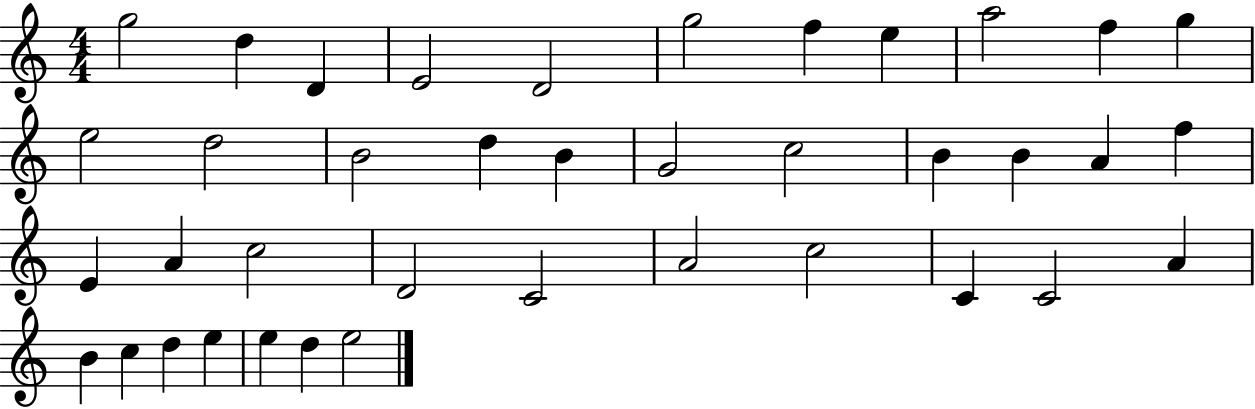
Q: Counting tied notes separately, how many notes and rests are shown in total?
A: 39